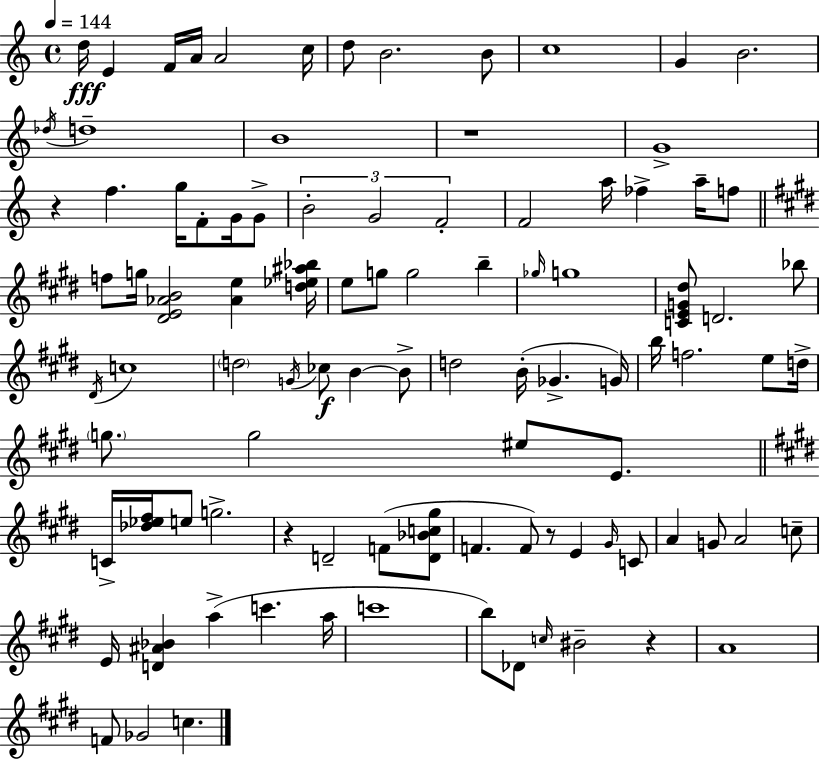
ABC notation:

X:1
T:
M:C
L:1/8
Q:1/4=144
K:C
!fff!d/2 E2 F/2 A/2 A4 c/2 | d B6 B | c8 | G2 B6 |
{/_d/2} !tenuto!=d8 | B8 | z8 | !accent!G8 |
z2 f3 g/2 .F G/2 !accent!G | (3.B4 G4 .F4 | F4 a/2 !accent!_f2 !tenuto!a/2 =f ||
K:E
=f =g/2 [DE_AB]4 [_Ae]2 [=d_e^a_b]/2 | e =g =g4 !tenuto!b2 | {_g/2} =g8 | [=CE=Gd] =D6 _b |
{/D/2} =c8 | =d4 {/=G/2} !f!_c B2- !accent!B | =d4 (.B/2 !accent!_G3 =G/2) | b/2 =f6 e !accent!=d/2 |
=g3/2 =g4 ^e =E3/2 ||
K:E
!accent!=C/2 [_d_ef]/2 =e !accent!=g6 | z2 !tenuto!=D4 (=F [=D_B=cg] | =F3 =F) z E2 {G/2} =C | A2 =G A4 !tenuto!=c |
E/2 [=D^A_B]2 (!accent!=a2 =c'3 =a/2 | =c'8 | b) _D {=c/2} !tenuto!^B4 z2 | A8 |
=F _G4 =c3 |]